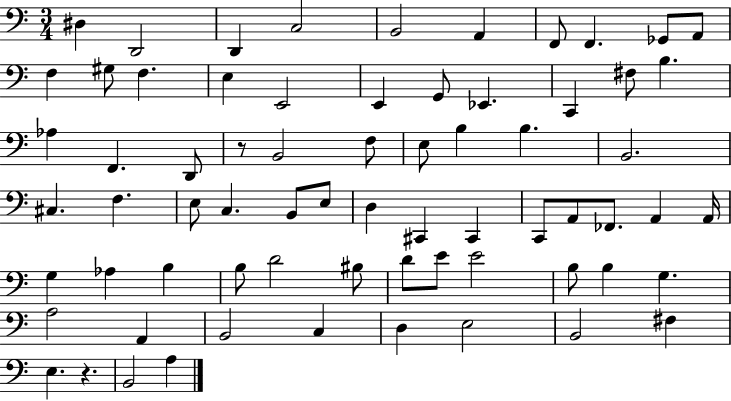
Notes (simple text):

D#3/q D2/h D2/q C3/h B2/h A2/q F2/e F2/q. Gb2/e A2/e F3/q G#3/e F3/q. E3/q E2/h E2/q G2/e Eb2/q. C2/q F#3/e B3/q. Ab3/q F2/q. D2/e R/e B2/h F3/e E3/e B3/q B3/q. B2/h. C#3/q. F3/q. E3/e C3/q. B2/e E3/e D3/q C#2/q C#2/q C2/e A2/e Fb2/e. A2/q A2/s G3/q Ab3/q B3/q B3/e D4/h B#3/e D4/e E4/e E4/h B3/e B3/q G3/q. A3/h A2/q B2/h C3/q D3/q E3/h B2/h F#3/q E3/q. R/q. B2/h A3/q